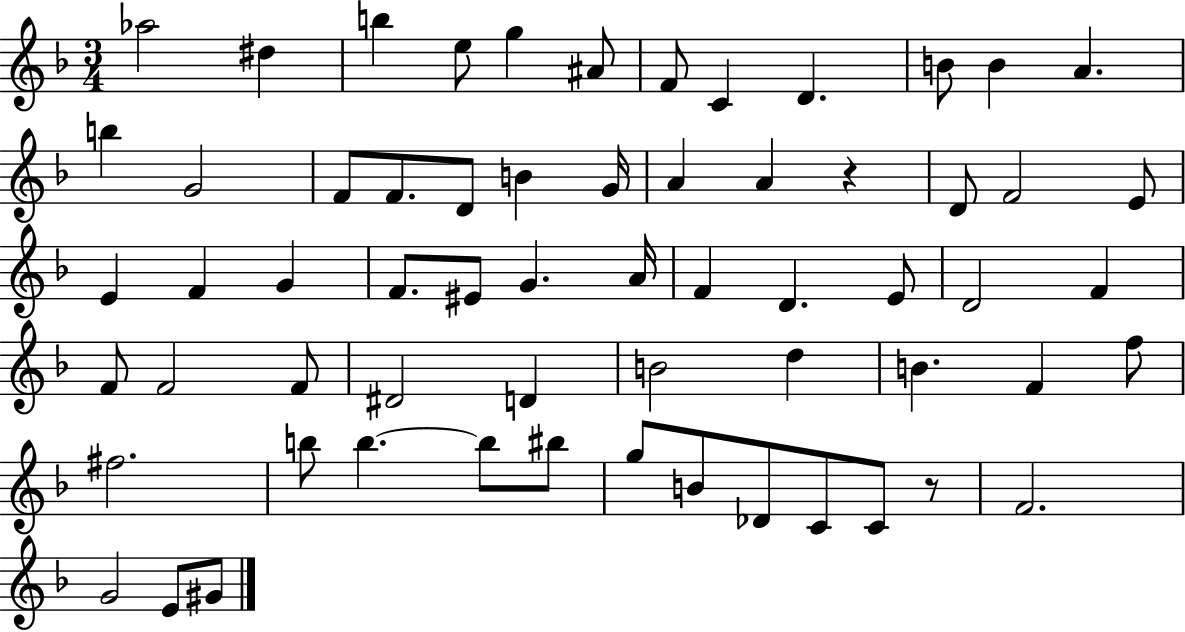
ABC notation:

X:1
T:
M:3/4
L:1/8
K:F
_a4 ^d2 | =b2 e g2 ^A | F C2 D3 | =B =B2 A3 |
=b2 G4 | F F3/2 D =B2 G/2 | A2 A2 z2 | D F4 E |
E2 F2 G2 | F3/2 ^E G3 A/2 | F2 D3 E | D4 F2 |
F F4 F | ^D4 =D2 | =B4 d2 | =B3 F2 f |
^f6 | =b =b3- =b ^b | g =B _D C C z | F6 |
G4 E ^G |]